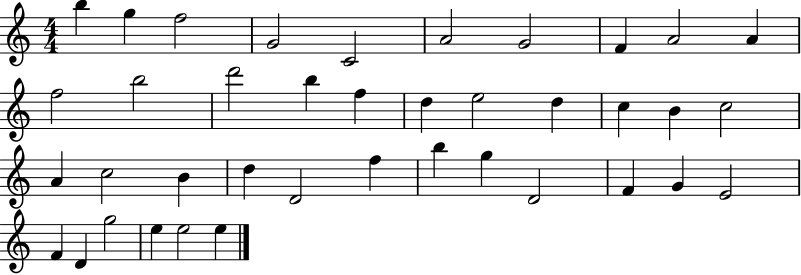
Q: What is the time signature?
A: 4/4